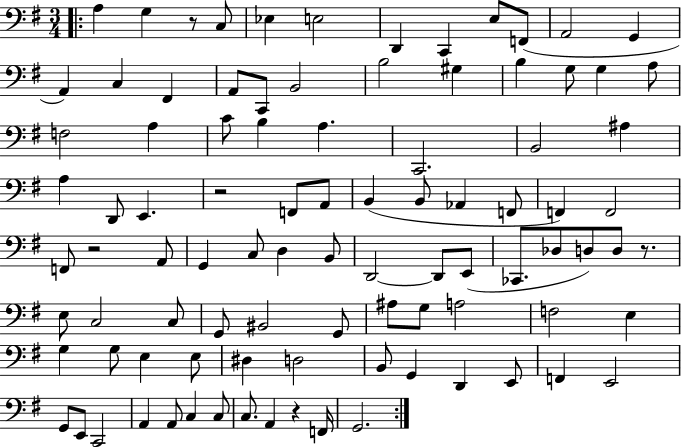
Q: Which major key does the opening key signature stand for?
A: G major